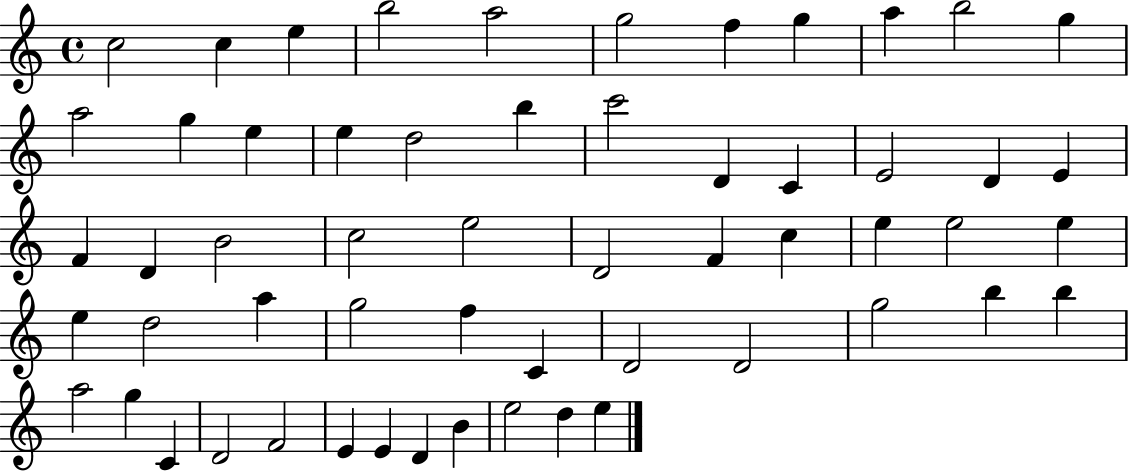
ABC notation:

X:1
T:
M:C
L:1/8
K:C
c4 c2 e2 | b4 a4 | g4 f2 g2 | a2 b4 g2 |
a4 g2 e2 | e2 d4 b2 | c'4 D2 C2 | E4 D2 E2 |
F2 D2 B4 | c4 e4 | D4 F2 c2 | e2 e4 e2 |
e2 d4 a2 | g4 f2 C2 | D4 D4 | g4 b2 b2 |
a4 g2 C2 | D4 F4 | E2 E2 D2 B2 | e4 d2 e2 |]